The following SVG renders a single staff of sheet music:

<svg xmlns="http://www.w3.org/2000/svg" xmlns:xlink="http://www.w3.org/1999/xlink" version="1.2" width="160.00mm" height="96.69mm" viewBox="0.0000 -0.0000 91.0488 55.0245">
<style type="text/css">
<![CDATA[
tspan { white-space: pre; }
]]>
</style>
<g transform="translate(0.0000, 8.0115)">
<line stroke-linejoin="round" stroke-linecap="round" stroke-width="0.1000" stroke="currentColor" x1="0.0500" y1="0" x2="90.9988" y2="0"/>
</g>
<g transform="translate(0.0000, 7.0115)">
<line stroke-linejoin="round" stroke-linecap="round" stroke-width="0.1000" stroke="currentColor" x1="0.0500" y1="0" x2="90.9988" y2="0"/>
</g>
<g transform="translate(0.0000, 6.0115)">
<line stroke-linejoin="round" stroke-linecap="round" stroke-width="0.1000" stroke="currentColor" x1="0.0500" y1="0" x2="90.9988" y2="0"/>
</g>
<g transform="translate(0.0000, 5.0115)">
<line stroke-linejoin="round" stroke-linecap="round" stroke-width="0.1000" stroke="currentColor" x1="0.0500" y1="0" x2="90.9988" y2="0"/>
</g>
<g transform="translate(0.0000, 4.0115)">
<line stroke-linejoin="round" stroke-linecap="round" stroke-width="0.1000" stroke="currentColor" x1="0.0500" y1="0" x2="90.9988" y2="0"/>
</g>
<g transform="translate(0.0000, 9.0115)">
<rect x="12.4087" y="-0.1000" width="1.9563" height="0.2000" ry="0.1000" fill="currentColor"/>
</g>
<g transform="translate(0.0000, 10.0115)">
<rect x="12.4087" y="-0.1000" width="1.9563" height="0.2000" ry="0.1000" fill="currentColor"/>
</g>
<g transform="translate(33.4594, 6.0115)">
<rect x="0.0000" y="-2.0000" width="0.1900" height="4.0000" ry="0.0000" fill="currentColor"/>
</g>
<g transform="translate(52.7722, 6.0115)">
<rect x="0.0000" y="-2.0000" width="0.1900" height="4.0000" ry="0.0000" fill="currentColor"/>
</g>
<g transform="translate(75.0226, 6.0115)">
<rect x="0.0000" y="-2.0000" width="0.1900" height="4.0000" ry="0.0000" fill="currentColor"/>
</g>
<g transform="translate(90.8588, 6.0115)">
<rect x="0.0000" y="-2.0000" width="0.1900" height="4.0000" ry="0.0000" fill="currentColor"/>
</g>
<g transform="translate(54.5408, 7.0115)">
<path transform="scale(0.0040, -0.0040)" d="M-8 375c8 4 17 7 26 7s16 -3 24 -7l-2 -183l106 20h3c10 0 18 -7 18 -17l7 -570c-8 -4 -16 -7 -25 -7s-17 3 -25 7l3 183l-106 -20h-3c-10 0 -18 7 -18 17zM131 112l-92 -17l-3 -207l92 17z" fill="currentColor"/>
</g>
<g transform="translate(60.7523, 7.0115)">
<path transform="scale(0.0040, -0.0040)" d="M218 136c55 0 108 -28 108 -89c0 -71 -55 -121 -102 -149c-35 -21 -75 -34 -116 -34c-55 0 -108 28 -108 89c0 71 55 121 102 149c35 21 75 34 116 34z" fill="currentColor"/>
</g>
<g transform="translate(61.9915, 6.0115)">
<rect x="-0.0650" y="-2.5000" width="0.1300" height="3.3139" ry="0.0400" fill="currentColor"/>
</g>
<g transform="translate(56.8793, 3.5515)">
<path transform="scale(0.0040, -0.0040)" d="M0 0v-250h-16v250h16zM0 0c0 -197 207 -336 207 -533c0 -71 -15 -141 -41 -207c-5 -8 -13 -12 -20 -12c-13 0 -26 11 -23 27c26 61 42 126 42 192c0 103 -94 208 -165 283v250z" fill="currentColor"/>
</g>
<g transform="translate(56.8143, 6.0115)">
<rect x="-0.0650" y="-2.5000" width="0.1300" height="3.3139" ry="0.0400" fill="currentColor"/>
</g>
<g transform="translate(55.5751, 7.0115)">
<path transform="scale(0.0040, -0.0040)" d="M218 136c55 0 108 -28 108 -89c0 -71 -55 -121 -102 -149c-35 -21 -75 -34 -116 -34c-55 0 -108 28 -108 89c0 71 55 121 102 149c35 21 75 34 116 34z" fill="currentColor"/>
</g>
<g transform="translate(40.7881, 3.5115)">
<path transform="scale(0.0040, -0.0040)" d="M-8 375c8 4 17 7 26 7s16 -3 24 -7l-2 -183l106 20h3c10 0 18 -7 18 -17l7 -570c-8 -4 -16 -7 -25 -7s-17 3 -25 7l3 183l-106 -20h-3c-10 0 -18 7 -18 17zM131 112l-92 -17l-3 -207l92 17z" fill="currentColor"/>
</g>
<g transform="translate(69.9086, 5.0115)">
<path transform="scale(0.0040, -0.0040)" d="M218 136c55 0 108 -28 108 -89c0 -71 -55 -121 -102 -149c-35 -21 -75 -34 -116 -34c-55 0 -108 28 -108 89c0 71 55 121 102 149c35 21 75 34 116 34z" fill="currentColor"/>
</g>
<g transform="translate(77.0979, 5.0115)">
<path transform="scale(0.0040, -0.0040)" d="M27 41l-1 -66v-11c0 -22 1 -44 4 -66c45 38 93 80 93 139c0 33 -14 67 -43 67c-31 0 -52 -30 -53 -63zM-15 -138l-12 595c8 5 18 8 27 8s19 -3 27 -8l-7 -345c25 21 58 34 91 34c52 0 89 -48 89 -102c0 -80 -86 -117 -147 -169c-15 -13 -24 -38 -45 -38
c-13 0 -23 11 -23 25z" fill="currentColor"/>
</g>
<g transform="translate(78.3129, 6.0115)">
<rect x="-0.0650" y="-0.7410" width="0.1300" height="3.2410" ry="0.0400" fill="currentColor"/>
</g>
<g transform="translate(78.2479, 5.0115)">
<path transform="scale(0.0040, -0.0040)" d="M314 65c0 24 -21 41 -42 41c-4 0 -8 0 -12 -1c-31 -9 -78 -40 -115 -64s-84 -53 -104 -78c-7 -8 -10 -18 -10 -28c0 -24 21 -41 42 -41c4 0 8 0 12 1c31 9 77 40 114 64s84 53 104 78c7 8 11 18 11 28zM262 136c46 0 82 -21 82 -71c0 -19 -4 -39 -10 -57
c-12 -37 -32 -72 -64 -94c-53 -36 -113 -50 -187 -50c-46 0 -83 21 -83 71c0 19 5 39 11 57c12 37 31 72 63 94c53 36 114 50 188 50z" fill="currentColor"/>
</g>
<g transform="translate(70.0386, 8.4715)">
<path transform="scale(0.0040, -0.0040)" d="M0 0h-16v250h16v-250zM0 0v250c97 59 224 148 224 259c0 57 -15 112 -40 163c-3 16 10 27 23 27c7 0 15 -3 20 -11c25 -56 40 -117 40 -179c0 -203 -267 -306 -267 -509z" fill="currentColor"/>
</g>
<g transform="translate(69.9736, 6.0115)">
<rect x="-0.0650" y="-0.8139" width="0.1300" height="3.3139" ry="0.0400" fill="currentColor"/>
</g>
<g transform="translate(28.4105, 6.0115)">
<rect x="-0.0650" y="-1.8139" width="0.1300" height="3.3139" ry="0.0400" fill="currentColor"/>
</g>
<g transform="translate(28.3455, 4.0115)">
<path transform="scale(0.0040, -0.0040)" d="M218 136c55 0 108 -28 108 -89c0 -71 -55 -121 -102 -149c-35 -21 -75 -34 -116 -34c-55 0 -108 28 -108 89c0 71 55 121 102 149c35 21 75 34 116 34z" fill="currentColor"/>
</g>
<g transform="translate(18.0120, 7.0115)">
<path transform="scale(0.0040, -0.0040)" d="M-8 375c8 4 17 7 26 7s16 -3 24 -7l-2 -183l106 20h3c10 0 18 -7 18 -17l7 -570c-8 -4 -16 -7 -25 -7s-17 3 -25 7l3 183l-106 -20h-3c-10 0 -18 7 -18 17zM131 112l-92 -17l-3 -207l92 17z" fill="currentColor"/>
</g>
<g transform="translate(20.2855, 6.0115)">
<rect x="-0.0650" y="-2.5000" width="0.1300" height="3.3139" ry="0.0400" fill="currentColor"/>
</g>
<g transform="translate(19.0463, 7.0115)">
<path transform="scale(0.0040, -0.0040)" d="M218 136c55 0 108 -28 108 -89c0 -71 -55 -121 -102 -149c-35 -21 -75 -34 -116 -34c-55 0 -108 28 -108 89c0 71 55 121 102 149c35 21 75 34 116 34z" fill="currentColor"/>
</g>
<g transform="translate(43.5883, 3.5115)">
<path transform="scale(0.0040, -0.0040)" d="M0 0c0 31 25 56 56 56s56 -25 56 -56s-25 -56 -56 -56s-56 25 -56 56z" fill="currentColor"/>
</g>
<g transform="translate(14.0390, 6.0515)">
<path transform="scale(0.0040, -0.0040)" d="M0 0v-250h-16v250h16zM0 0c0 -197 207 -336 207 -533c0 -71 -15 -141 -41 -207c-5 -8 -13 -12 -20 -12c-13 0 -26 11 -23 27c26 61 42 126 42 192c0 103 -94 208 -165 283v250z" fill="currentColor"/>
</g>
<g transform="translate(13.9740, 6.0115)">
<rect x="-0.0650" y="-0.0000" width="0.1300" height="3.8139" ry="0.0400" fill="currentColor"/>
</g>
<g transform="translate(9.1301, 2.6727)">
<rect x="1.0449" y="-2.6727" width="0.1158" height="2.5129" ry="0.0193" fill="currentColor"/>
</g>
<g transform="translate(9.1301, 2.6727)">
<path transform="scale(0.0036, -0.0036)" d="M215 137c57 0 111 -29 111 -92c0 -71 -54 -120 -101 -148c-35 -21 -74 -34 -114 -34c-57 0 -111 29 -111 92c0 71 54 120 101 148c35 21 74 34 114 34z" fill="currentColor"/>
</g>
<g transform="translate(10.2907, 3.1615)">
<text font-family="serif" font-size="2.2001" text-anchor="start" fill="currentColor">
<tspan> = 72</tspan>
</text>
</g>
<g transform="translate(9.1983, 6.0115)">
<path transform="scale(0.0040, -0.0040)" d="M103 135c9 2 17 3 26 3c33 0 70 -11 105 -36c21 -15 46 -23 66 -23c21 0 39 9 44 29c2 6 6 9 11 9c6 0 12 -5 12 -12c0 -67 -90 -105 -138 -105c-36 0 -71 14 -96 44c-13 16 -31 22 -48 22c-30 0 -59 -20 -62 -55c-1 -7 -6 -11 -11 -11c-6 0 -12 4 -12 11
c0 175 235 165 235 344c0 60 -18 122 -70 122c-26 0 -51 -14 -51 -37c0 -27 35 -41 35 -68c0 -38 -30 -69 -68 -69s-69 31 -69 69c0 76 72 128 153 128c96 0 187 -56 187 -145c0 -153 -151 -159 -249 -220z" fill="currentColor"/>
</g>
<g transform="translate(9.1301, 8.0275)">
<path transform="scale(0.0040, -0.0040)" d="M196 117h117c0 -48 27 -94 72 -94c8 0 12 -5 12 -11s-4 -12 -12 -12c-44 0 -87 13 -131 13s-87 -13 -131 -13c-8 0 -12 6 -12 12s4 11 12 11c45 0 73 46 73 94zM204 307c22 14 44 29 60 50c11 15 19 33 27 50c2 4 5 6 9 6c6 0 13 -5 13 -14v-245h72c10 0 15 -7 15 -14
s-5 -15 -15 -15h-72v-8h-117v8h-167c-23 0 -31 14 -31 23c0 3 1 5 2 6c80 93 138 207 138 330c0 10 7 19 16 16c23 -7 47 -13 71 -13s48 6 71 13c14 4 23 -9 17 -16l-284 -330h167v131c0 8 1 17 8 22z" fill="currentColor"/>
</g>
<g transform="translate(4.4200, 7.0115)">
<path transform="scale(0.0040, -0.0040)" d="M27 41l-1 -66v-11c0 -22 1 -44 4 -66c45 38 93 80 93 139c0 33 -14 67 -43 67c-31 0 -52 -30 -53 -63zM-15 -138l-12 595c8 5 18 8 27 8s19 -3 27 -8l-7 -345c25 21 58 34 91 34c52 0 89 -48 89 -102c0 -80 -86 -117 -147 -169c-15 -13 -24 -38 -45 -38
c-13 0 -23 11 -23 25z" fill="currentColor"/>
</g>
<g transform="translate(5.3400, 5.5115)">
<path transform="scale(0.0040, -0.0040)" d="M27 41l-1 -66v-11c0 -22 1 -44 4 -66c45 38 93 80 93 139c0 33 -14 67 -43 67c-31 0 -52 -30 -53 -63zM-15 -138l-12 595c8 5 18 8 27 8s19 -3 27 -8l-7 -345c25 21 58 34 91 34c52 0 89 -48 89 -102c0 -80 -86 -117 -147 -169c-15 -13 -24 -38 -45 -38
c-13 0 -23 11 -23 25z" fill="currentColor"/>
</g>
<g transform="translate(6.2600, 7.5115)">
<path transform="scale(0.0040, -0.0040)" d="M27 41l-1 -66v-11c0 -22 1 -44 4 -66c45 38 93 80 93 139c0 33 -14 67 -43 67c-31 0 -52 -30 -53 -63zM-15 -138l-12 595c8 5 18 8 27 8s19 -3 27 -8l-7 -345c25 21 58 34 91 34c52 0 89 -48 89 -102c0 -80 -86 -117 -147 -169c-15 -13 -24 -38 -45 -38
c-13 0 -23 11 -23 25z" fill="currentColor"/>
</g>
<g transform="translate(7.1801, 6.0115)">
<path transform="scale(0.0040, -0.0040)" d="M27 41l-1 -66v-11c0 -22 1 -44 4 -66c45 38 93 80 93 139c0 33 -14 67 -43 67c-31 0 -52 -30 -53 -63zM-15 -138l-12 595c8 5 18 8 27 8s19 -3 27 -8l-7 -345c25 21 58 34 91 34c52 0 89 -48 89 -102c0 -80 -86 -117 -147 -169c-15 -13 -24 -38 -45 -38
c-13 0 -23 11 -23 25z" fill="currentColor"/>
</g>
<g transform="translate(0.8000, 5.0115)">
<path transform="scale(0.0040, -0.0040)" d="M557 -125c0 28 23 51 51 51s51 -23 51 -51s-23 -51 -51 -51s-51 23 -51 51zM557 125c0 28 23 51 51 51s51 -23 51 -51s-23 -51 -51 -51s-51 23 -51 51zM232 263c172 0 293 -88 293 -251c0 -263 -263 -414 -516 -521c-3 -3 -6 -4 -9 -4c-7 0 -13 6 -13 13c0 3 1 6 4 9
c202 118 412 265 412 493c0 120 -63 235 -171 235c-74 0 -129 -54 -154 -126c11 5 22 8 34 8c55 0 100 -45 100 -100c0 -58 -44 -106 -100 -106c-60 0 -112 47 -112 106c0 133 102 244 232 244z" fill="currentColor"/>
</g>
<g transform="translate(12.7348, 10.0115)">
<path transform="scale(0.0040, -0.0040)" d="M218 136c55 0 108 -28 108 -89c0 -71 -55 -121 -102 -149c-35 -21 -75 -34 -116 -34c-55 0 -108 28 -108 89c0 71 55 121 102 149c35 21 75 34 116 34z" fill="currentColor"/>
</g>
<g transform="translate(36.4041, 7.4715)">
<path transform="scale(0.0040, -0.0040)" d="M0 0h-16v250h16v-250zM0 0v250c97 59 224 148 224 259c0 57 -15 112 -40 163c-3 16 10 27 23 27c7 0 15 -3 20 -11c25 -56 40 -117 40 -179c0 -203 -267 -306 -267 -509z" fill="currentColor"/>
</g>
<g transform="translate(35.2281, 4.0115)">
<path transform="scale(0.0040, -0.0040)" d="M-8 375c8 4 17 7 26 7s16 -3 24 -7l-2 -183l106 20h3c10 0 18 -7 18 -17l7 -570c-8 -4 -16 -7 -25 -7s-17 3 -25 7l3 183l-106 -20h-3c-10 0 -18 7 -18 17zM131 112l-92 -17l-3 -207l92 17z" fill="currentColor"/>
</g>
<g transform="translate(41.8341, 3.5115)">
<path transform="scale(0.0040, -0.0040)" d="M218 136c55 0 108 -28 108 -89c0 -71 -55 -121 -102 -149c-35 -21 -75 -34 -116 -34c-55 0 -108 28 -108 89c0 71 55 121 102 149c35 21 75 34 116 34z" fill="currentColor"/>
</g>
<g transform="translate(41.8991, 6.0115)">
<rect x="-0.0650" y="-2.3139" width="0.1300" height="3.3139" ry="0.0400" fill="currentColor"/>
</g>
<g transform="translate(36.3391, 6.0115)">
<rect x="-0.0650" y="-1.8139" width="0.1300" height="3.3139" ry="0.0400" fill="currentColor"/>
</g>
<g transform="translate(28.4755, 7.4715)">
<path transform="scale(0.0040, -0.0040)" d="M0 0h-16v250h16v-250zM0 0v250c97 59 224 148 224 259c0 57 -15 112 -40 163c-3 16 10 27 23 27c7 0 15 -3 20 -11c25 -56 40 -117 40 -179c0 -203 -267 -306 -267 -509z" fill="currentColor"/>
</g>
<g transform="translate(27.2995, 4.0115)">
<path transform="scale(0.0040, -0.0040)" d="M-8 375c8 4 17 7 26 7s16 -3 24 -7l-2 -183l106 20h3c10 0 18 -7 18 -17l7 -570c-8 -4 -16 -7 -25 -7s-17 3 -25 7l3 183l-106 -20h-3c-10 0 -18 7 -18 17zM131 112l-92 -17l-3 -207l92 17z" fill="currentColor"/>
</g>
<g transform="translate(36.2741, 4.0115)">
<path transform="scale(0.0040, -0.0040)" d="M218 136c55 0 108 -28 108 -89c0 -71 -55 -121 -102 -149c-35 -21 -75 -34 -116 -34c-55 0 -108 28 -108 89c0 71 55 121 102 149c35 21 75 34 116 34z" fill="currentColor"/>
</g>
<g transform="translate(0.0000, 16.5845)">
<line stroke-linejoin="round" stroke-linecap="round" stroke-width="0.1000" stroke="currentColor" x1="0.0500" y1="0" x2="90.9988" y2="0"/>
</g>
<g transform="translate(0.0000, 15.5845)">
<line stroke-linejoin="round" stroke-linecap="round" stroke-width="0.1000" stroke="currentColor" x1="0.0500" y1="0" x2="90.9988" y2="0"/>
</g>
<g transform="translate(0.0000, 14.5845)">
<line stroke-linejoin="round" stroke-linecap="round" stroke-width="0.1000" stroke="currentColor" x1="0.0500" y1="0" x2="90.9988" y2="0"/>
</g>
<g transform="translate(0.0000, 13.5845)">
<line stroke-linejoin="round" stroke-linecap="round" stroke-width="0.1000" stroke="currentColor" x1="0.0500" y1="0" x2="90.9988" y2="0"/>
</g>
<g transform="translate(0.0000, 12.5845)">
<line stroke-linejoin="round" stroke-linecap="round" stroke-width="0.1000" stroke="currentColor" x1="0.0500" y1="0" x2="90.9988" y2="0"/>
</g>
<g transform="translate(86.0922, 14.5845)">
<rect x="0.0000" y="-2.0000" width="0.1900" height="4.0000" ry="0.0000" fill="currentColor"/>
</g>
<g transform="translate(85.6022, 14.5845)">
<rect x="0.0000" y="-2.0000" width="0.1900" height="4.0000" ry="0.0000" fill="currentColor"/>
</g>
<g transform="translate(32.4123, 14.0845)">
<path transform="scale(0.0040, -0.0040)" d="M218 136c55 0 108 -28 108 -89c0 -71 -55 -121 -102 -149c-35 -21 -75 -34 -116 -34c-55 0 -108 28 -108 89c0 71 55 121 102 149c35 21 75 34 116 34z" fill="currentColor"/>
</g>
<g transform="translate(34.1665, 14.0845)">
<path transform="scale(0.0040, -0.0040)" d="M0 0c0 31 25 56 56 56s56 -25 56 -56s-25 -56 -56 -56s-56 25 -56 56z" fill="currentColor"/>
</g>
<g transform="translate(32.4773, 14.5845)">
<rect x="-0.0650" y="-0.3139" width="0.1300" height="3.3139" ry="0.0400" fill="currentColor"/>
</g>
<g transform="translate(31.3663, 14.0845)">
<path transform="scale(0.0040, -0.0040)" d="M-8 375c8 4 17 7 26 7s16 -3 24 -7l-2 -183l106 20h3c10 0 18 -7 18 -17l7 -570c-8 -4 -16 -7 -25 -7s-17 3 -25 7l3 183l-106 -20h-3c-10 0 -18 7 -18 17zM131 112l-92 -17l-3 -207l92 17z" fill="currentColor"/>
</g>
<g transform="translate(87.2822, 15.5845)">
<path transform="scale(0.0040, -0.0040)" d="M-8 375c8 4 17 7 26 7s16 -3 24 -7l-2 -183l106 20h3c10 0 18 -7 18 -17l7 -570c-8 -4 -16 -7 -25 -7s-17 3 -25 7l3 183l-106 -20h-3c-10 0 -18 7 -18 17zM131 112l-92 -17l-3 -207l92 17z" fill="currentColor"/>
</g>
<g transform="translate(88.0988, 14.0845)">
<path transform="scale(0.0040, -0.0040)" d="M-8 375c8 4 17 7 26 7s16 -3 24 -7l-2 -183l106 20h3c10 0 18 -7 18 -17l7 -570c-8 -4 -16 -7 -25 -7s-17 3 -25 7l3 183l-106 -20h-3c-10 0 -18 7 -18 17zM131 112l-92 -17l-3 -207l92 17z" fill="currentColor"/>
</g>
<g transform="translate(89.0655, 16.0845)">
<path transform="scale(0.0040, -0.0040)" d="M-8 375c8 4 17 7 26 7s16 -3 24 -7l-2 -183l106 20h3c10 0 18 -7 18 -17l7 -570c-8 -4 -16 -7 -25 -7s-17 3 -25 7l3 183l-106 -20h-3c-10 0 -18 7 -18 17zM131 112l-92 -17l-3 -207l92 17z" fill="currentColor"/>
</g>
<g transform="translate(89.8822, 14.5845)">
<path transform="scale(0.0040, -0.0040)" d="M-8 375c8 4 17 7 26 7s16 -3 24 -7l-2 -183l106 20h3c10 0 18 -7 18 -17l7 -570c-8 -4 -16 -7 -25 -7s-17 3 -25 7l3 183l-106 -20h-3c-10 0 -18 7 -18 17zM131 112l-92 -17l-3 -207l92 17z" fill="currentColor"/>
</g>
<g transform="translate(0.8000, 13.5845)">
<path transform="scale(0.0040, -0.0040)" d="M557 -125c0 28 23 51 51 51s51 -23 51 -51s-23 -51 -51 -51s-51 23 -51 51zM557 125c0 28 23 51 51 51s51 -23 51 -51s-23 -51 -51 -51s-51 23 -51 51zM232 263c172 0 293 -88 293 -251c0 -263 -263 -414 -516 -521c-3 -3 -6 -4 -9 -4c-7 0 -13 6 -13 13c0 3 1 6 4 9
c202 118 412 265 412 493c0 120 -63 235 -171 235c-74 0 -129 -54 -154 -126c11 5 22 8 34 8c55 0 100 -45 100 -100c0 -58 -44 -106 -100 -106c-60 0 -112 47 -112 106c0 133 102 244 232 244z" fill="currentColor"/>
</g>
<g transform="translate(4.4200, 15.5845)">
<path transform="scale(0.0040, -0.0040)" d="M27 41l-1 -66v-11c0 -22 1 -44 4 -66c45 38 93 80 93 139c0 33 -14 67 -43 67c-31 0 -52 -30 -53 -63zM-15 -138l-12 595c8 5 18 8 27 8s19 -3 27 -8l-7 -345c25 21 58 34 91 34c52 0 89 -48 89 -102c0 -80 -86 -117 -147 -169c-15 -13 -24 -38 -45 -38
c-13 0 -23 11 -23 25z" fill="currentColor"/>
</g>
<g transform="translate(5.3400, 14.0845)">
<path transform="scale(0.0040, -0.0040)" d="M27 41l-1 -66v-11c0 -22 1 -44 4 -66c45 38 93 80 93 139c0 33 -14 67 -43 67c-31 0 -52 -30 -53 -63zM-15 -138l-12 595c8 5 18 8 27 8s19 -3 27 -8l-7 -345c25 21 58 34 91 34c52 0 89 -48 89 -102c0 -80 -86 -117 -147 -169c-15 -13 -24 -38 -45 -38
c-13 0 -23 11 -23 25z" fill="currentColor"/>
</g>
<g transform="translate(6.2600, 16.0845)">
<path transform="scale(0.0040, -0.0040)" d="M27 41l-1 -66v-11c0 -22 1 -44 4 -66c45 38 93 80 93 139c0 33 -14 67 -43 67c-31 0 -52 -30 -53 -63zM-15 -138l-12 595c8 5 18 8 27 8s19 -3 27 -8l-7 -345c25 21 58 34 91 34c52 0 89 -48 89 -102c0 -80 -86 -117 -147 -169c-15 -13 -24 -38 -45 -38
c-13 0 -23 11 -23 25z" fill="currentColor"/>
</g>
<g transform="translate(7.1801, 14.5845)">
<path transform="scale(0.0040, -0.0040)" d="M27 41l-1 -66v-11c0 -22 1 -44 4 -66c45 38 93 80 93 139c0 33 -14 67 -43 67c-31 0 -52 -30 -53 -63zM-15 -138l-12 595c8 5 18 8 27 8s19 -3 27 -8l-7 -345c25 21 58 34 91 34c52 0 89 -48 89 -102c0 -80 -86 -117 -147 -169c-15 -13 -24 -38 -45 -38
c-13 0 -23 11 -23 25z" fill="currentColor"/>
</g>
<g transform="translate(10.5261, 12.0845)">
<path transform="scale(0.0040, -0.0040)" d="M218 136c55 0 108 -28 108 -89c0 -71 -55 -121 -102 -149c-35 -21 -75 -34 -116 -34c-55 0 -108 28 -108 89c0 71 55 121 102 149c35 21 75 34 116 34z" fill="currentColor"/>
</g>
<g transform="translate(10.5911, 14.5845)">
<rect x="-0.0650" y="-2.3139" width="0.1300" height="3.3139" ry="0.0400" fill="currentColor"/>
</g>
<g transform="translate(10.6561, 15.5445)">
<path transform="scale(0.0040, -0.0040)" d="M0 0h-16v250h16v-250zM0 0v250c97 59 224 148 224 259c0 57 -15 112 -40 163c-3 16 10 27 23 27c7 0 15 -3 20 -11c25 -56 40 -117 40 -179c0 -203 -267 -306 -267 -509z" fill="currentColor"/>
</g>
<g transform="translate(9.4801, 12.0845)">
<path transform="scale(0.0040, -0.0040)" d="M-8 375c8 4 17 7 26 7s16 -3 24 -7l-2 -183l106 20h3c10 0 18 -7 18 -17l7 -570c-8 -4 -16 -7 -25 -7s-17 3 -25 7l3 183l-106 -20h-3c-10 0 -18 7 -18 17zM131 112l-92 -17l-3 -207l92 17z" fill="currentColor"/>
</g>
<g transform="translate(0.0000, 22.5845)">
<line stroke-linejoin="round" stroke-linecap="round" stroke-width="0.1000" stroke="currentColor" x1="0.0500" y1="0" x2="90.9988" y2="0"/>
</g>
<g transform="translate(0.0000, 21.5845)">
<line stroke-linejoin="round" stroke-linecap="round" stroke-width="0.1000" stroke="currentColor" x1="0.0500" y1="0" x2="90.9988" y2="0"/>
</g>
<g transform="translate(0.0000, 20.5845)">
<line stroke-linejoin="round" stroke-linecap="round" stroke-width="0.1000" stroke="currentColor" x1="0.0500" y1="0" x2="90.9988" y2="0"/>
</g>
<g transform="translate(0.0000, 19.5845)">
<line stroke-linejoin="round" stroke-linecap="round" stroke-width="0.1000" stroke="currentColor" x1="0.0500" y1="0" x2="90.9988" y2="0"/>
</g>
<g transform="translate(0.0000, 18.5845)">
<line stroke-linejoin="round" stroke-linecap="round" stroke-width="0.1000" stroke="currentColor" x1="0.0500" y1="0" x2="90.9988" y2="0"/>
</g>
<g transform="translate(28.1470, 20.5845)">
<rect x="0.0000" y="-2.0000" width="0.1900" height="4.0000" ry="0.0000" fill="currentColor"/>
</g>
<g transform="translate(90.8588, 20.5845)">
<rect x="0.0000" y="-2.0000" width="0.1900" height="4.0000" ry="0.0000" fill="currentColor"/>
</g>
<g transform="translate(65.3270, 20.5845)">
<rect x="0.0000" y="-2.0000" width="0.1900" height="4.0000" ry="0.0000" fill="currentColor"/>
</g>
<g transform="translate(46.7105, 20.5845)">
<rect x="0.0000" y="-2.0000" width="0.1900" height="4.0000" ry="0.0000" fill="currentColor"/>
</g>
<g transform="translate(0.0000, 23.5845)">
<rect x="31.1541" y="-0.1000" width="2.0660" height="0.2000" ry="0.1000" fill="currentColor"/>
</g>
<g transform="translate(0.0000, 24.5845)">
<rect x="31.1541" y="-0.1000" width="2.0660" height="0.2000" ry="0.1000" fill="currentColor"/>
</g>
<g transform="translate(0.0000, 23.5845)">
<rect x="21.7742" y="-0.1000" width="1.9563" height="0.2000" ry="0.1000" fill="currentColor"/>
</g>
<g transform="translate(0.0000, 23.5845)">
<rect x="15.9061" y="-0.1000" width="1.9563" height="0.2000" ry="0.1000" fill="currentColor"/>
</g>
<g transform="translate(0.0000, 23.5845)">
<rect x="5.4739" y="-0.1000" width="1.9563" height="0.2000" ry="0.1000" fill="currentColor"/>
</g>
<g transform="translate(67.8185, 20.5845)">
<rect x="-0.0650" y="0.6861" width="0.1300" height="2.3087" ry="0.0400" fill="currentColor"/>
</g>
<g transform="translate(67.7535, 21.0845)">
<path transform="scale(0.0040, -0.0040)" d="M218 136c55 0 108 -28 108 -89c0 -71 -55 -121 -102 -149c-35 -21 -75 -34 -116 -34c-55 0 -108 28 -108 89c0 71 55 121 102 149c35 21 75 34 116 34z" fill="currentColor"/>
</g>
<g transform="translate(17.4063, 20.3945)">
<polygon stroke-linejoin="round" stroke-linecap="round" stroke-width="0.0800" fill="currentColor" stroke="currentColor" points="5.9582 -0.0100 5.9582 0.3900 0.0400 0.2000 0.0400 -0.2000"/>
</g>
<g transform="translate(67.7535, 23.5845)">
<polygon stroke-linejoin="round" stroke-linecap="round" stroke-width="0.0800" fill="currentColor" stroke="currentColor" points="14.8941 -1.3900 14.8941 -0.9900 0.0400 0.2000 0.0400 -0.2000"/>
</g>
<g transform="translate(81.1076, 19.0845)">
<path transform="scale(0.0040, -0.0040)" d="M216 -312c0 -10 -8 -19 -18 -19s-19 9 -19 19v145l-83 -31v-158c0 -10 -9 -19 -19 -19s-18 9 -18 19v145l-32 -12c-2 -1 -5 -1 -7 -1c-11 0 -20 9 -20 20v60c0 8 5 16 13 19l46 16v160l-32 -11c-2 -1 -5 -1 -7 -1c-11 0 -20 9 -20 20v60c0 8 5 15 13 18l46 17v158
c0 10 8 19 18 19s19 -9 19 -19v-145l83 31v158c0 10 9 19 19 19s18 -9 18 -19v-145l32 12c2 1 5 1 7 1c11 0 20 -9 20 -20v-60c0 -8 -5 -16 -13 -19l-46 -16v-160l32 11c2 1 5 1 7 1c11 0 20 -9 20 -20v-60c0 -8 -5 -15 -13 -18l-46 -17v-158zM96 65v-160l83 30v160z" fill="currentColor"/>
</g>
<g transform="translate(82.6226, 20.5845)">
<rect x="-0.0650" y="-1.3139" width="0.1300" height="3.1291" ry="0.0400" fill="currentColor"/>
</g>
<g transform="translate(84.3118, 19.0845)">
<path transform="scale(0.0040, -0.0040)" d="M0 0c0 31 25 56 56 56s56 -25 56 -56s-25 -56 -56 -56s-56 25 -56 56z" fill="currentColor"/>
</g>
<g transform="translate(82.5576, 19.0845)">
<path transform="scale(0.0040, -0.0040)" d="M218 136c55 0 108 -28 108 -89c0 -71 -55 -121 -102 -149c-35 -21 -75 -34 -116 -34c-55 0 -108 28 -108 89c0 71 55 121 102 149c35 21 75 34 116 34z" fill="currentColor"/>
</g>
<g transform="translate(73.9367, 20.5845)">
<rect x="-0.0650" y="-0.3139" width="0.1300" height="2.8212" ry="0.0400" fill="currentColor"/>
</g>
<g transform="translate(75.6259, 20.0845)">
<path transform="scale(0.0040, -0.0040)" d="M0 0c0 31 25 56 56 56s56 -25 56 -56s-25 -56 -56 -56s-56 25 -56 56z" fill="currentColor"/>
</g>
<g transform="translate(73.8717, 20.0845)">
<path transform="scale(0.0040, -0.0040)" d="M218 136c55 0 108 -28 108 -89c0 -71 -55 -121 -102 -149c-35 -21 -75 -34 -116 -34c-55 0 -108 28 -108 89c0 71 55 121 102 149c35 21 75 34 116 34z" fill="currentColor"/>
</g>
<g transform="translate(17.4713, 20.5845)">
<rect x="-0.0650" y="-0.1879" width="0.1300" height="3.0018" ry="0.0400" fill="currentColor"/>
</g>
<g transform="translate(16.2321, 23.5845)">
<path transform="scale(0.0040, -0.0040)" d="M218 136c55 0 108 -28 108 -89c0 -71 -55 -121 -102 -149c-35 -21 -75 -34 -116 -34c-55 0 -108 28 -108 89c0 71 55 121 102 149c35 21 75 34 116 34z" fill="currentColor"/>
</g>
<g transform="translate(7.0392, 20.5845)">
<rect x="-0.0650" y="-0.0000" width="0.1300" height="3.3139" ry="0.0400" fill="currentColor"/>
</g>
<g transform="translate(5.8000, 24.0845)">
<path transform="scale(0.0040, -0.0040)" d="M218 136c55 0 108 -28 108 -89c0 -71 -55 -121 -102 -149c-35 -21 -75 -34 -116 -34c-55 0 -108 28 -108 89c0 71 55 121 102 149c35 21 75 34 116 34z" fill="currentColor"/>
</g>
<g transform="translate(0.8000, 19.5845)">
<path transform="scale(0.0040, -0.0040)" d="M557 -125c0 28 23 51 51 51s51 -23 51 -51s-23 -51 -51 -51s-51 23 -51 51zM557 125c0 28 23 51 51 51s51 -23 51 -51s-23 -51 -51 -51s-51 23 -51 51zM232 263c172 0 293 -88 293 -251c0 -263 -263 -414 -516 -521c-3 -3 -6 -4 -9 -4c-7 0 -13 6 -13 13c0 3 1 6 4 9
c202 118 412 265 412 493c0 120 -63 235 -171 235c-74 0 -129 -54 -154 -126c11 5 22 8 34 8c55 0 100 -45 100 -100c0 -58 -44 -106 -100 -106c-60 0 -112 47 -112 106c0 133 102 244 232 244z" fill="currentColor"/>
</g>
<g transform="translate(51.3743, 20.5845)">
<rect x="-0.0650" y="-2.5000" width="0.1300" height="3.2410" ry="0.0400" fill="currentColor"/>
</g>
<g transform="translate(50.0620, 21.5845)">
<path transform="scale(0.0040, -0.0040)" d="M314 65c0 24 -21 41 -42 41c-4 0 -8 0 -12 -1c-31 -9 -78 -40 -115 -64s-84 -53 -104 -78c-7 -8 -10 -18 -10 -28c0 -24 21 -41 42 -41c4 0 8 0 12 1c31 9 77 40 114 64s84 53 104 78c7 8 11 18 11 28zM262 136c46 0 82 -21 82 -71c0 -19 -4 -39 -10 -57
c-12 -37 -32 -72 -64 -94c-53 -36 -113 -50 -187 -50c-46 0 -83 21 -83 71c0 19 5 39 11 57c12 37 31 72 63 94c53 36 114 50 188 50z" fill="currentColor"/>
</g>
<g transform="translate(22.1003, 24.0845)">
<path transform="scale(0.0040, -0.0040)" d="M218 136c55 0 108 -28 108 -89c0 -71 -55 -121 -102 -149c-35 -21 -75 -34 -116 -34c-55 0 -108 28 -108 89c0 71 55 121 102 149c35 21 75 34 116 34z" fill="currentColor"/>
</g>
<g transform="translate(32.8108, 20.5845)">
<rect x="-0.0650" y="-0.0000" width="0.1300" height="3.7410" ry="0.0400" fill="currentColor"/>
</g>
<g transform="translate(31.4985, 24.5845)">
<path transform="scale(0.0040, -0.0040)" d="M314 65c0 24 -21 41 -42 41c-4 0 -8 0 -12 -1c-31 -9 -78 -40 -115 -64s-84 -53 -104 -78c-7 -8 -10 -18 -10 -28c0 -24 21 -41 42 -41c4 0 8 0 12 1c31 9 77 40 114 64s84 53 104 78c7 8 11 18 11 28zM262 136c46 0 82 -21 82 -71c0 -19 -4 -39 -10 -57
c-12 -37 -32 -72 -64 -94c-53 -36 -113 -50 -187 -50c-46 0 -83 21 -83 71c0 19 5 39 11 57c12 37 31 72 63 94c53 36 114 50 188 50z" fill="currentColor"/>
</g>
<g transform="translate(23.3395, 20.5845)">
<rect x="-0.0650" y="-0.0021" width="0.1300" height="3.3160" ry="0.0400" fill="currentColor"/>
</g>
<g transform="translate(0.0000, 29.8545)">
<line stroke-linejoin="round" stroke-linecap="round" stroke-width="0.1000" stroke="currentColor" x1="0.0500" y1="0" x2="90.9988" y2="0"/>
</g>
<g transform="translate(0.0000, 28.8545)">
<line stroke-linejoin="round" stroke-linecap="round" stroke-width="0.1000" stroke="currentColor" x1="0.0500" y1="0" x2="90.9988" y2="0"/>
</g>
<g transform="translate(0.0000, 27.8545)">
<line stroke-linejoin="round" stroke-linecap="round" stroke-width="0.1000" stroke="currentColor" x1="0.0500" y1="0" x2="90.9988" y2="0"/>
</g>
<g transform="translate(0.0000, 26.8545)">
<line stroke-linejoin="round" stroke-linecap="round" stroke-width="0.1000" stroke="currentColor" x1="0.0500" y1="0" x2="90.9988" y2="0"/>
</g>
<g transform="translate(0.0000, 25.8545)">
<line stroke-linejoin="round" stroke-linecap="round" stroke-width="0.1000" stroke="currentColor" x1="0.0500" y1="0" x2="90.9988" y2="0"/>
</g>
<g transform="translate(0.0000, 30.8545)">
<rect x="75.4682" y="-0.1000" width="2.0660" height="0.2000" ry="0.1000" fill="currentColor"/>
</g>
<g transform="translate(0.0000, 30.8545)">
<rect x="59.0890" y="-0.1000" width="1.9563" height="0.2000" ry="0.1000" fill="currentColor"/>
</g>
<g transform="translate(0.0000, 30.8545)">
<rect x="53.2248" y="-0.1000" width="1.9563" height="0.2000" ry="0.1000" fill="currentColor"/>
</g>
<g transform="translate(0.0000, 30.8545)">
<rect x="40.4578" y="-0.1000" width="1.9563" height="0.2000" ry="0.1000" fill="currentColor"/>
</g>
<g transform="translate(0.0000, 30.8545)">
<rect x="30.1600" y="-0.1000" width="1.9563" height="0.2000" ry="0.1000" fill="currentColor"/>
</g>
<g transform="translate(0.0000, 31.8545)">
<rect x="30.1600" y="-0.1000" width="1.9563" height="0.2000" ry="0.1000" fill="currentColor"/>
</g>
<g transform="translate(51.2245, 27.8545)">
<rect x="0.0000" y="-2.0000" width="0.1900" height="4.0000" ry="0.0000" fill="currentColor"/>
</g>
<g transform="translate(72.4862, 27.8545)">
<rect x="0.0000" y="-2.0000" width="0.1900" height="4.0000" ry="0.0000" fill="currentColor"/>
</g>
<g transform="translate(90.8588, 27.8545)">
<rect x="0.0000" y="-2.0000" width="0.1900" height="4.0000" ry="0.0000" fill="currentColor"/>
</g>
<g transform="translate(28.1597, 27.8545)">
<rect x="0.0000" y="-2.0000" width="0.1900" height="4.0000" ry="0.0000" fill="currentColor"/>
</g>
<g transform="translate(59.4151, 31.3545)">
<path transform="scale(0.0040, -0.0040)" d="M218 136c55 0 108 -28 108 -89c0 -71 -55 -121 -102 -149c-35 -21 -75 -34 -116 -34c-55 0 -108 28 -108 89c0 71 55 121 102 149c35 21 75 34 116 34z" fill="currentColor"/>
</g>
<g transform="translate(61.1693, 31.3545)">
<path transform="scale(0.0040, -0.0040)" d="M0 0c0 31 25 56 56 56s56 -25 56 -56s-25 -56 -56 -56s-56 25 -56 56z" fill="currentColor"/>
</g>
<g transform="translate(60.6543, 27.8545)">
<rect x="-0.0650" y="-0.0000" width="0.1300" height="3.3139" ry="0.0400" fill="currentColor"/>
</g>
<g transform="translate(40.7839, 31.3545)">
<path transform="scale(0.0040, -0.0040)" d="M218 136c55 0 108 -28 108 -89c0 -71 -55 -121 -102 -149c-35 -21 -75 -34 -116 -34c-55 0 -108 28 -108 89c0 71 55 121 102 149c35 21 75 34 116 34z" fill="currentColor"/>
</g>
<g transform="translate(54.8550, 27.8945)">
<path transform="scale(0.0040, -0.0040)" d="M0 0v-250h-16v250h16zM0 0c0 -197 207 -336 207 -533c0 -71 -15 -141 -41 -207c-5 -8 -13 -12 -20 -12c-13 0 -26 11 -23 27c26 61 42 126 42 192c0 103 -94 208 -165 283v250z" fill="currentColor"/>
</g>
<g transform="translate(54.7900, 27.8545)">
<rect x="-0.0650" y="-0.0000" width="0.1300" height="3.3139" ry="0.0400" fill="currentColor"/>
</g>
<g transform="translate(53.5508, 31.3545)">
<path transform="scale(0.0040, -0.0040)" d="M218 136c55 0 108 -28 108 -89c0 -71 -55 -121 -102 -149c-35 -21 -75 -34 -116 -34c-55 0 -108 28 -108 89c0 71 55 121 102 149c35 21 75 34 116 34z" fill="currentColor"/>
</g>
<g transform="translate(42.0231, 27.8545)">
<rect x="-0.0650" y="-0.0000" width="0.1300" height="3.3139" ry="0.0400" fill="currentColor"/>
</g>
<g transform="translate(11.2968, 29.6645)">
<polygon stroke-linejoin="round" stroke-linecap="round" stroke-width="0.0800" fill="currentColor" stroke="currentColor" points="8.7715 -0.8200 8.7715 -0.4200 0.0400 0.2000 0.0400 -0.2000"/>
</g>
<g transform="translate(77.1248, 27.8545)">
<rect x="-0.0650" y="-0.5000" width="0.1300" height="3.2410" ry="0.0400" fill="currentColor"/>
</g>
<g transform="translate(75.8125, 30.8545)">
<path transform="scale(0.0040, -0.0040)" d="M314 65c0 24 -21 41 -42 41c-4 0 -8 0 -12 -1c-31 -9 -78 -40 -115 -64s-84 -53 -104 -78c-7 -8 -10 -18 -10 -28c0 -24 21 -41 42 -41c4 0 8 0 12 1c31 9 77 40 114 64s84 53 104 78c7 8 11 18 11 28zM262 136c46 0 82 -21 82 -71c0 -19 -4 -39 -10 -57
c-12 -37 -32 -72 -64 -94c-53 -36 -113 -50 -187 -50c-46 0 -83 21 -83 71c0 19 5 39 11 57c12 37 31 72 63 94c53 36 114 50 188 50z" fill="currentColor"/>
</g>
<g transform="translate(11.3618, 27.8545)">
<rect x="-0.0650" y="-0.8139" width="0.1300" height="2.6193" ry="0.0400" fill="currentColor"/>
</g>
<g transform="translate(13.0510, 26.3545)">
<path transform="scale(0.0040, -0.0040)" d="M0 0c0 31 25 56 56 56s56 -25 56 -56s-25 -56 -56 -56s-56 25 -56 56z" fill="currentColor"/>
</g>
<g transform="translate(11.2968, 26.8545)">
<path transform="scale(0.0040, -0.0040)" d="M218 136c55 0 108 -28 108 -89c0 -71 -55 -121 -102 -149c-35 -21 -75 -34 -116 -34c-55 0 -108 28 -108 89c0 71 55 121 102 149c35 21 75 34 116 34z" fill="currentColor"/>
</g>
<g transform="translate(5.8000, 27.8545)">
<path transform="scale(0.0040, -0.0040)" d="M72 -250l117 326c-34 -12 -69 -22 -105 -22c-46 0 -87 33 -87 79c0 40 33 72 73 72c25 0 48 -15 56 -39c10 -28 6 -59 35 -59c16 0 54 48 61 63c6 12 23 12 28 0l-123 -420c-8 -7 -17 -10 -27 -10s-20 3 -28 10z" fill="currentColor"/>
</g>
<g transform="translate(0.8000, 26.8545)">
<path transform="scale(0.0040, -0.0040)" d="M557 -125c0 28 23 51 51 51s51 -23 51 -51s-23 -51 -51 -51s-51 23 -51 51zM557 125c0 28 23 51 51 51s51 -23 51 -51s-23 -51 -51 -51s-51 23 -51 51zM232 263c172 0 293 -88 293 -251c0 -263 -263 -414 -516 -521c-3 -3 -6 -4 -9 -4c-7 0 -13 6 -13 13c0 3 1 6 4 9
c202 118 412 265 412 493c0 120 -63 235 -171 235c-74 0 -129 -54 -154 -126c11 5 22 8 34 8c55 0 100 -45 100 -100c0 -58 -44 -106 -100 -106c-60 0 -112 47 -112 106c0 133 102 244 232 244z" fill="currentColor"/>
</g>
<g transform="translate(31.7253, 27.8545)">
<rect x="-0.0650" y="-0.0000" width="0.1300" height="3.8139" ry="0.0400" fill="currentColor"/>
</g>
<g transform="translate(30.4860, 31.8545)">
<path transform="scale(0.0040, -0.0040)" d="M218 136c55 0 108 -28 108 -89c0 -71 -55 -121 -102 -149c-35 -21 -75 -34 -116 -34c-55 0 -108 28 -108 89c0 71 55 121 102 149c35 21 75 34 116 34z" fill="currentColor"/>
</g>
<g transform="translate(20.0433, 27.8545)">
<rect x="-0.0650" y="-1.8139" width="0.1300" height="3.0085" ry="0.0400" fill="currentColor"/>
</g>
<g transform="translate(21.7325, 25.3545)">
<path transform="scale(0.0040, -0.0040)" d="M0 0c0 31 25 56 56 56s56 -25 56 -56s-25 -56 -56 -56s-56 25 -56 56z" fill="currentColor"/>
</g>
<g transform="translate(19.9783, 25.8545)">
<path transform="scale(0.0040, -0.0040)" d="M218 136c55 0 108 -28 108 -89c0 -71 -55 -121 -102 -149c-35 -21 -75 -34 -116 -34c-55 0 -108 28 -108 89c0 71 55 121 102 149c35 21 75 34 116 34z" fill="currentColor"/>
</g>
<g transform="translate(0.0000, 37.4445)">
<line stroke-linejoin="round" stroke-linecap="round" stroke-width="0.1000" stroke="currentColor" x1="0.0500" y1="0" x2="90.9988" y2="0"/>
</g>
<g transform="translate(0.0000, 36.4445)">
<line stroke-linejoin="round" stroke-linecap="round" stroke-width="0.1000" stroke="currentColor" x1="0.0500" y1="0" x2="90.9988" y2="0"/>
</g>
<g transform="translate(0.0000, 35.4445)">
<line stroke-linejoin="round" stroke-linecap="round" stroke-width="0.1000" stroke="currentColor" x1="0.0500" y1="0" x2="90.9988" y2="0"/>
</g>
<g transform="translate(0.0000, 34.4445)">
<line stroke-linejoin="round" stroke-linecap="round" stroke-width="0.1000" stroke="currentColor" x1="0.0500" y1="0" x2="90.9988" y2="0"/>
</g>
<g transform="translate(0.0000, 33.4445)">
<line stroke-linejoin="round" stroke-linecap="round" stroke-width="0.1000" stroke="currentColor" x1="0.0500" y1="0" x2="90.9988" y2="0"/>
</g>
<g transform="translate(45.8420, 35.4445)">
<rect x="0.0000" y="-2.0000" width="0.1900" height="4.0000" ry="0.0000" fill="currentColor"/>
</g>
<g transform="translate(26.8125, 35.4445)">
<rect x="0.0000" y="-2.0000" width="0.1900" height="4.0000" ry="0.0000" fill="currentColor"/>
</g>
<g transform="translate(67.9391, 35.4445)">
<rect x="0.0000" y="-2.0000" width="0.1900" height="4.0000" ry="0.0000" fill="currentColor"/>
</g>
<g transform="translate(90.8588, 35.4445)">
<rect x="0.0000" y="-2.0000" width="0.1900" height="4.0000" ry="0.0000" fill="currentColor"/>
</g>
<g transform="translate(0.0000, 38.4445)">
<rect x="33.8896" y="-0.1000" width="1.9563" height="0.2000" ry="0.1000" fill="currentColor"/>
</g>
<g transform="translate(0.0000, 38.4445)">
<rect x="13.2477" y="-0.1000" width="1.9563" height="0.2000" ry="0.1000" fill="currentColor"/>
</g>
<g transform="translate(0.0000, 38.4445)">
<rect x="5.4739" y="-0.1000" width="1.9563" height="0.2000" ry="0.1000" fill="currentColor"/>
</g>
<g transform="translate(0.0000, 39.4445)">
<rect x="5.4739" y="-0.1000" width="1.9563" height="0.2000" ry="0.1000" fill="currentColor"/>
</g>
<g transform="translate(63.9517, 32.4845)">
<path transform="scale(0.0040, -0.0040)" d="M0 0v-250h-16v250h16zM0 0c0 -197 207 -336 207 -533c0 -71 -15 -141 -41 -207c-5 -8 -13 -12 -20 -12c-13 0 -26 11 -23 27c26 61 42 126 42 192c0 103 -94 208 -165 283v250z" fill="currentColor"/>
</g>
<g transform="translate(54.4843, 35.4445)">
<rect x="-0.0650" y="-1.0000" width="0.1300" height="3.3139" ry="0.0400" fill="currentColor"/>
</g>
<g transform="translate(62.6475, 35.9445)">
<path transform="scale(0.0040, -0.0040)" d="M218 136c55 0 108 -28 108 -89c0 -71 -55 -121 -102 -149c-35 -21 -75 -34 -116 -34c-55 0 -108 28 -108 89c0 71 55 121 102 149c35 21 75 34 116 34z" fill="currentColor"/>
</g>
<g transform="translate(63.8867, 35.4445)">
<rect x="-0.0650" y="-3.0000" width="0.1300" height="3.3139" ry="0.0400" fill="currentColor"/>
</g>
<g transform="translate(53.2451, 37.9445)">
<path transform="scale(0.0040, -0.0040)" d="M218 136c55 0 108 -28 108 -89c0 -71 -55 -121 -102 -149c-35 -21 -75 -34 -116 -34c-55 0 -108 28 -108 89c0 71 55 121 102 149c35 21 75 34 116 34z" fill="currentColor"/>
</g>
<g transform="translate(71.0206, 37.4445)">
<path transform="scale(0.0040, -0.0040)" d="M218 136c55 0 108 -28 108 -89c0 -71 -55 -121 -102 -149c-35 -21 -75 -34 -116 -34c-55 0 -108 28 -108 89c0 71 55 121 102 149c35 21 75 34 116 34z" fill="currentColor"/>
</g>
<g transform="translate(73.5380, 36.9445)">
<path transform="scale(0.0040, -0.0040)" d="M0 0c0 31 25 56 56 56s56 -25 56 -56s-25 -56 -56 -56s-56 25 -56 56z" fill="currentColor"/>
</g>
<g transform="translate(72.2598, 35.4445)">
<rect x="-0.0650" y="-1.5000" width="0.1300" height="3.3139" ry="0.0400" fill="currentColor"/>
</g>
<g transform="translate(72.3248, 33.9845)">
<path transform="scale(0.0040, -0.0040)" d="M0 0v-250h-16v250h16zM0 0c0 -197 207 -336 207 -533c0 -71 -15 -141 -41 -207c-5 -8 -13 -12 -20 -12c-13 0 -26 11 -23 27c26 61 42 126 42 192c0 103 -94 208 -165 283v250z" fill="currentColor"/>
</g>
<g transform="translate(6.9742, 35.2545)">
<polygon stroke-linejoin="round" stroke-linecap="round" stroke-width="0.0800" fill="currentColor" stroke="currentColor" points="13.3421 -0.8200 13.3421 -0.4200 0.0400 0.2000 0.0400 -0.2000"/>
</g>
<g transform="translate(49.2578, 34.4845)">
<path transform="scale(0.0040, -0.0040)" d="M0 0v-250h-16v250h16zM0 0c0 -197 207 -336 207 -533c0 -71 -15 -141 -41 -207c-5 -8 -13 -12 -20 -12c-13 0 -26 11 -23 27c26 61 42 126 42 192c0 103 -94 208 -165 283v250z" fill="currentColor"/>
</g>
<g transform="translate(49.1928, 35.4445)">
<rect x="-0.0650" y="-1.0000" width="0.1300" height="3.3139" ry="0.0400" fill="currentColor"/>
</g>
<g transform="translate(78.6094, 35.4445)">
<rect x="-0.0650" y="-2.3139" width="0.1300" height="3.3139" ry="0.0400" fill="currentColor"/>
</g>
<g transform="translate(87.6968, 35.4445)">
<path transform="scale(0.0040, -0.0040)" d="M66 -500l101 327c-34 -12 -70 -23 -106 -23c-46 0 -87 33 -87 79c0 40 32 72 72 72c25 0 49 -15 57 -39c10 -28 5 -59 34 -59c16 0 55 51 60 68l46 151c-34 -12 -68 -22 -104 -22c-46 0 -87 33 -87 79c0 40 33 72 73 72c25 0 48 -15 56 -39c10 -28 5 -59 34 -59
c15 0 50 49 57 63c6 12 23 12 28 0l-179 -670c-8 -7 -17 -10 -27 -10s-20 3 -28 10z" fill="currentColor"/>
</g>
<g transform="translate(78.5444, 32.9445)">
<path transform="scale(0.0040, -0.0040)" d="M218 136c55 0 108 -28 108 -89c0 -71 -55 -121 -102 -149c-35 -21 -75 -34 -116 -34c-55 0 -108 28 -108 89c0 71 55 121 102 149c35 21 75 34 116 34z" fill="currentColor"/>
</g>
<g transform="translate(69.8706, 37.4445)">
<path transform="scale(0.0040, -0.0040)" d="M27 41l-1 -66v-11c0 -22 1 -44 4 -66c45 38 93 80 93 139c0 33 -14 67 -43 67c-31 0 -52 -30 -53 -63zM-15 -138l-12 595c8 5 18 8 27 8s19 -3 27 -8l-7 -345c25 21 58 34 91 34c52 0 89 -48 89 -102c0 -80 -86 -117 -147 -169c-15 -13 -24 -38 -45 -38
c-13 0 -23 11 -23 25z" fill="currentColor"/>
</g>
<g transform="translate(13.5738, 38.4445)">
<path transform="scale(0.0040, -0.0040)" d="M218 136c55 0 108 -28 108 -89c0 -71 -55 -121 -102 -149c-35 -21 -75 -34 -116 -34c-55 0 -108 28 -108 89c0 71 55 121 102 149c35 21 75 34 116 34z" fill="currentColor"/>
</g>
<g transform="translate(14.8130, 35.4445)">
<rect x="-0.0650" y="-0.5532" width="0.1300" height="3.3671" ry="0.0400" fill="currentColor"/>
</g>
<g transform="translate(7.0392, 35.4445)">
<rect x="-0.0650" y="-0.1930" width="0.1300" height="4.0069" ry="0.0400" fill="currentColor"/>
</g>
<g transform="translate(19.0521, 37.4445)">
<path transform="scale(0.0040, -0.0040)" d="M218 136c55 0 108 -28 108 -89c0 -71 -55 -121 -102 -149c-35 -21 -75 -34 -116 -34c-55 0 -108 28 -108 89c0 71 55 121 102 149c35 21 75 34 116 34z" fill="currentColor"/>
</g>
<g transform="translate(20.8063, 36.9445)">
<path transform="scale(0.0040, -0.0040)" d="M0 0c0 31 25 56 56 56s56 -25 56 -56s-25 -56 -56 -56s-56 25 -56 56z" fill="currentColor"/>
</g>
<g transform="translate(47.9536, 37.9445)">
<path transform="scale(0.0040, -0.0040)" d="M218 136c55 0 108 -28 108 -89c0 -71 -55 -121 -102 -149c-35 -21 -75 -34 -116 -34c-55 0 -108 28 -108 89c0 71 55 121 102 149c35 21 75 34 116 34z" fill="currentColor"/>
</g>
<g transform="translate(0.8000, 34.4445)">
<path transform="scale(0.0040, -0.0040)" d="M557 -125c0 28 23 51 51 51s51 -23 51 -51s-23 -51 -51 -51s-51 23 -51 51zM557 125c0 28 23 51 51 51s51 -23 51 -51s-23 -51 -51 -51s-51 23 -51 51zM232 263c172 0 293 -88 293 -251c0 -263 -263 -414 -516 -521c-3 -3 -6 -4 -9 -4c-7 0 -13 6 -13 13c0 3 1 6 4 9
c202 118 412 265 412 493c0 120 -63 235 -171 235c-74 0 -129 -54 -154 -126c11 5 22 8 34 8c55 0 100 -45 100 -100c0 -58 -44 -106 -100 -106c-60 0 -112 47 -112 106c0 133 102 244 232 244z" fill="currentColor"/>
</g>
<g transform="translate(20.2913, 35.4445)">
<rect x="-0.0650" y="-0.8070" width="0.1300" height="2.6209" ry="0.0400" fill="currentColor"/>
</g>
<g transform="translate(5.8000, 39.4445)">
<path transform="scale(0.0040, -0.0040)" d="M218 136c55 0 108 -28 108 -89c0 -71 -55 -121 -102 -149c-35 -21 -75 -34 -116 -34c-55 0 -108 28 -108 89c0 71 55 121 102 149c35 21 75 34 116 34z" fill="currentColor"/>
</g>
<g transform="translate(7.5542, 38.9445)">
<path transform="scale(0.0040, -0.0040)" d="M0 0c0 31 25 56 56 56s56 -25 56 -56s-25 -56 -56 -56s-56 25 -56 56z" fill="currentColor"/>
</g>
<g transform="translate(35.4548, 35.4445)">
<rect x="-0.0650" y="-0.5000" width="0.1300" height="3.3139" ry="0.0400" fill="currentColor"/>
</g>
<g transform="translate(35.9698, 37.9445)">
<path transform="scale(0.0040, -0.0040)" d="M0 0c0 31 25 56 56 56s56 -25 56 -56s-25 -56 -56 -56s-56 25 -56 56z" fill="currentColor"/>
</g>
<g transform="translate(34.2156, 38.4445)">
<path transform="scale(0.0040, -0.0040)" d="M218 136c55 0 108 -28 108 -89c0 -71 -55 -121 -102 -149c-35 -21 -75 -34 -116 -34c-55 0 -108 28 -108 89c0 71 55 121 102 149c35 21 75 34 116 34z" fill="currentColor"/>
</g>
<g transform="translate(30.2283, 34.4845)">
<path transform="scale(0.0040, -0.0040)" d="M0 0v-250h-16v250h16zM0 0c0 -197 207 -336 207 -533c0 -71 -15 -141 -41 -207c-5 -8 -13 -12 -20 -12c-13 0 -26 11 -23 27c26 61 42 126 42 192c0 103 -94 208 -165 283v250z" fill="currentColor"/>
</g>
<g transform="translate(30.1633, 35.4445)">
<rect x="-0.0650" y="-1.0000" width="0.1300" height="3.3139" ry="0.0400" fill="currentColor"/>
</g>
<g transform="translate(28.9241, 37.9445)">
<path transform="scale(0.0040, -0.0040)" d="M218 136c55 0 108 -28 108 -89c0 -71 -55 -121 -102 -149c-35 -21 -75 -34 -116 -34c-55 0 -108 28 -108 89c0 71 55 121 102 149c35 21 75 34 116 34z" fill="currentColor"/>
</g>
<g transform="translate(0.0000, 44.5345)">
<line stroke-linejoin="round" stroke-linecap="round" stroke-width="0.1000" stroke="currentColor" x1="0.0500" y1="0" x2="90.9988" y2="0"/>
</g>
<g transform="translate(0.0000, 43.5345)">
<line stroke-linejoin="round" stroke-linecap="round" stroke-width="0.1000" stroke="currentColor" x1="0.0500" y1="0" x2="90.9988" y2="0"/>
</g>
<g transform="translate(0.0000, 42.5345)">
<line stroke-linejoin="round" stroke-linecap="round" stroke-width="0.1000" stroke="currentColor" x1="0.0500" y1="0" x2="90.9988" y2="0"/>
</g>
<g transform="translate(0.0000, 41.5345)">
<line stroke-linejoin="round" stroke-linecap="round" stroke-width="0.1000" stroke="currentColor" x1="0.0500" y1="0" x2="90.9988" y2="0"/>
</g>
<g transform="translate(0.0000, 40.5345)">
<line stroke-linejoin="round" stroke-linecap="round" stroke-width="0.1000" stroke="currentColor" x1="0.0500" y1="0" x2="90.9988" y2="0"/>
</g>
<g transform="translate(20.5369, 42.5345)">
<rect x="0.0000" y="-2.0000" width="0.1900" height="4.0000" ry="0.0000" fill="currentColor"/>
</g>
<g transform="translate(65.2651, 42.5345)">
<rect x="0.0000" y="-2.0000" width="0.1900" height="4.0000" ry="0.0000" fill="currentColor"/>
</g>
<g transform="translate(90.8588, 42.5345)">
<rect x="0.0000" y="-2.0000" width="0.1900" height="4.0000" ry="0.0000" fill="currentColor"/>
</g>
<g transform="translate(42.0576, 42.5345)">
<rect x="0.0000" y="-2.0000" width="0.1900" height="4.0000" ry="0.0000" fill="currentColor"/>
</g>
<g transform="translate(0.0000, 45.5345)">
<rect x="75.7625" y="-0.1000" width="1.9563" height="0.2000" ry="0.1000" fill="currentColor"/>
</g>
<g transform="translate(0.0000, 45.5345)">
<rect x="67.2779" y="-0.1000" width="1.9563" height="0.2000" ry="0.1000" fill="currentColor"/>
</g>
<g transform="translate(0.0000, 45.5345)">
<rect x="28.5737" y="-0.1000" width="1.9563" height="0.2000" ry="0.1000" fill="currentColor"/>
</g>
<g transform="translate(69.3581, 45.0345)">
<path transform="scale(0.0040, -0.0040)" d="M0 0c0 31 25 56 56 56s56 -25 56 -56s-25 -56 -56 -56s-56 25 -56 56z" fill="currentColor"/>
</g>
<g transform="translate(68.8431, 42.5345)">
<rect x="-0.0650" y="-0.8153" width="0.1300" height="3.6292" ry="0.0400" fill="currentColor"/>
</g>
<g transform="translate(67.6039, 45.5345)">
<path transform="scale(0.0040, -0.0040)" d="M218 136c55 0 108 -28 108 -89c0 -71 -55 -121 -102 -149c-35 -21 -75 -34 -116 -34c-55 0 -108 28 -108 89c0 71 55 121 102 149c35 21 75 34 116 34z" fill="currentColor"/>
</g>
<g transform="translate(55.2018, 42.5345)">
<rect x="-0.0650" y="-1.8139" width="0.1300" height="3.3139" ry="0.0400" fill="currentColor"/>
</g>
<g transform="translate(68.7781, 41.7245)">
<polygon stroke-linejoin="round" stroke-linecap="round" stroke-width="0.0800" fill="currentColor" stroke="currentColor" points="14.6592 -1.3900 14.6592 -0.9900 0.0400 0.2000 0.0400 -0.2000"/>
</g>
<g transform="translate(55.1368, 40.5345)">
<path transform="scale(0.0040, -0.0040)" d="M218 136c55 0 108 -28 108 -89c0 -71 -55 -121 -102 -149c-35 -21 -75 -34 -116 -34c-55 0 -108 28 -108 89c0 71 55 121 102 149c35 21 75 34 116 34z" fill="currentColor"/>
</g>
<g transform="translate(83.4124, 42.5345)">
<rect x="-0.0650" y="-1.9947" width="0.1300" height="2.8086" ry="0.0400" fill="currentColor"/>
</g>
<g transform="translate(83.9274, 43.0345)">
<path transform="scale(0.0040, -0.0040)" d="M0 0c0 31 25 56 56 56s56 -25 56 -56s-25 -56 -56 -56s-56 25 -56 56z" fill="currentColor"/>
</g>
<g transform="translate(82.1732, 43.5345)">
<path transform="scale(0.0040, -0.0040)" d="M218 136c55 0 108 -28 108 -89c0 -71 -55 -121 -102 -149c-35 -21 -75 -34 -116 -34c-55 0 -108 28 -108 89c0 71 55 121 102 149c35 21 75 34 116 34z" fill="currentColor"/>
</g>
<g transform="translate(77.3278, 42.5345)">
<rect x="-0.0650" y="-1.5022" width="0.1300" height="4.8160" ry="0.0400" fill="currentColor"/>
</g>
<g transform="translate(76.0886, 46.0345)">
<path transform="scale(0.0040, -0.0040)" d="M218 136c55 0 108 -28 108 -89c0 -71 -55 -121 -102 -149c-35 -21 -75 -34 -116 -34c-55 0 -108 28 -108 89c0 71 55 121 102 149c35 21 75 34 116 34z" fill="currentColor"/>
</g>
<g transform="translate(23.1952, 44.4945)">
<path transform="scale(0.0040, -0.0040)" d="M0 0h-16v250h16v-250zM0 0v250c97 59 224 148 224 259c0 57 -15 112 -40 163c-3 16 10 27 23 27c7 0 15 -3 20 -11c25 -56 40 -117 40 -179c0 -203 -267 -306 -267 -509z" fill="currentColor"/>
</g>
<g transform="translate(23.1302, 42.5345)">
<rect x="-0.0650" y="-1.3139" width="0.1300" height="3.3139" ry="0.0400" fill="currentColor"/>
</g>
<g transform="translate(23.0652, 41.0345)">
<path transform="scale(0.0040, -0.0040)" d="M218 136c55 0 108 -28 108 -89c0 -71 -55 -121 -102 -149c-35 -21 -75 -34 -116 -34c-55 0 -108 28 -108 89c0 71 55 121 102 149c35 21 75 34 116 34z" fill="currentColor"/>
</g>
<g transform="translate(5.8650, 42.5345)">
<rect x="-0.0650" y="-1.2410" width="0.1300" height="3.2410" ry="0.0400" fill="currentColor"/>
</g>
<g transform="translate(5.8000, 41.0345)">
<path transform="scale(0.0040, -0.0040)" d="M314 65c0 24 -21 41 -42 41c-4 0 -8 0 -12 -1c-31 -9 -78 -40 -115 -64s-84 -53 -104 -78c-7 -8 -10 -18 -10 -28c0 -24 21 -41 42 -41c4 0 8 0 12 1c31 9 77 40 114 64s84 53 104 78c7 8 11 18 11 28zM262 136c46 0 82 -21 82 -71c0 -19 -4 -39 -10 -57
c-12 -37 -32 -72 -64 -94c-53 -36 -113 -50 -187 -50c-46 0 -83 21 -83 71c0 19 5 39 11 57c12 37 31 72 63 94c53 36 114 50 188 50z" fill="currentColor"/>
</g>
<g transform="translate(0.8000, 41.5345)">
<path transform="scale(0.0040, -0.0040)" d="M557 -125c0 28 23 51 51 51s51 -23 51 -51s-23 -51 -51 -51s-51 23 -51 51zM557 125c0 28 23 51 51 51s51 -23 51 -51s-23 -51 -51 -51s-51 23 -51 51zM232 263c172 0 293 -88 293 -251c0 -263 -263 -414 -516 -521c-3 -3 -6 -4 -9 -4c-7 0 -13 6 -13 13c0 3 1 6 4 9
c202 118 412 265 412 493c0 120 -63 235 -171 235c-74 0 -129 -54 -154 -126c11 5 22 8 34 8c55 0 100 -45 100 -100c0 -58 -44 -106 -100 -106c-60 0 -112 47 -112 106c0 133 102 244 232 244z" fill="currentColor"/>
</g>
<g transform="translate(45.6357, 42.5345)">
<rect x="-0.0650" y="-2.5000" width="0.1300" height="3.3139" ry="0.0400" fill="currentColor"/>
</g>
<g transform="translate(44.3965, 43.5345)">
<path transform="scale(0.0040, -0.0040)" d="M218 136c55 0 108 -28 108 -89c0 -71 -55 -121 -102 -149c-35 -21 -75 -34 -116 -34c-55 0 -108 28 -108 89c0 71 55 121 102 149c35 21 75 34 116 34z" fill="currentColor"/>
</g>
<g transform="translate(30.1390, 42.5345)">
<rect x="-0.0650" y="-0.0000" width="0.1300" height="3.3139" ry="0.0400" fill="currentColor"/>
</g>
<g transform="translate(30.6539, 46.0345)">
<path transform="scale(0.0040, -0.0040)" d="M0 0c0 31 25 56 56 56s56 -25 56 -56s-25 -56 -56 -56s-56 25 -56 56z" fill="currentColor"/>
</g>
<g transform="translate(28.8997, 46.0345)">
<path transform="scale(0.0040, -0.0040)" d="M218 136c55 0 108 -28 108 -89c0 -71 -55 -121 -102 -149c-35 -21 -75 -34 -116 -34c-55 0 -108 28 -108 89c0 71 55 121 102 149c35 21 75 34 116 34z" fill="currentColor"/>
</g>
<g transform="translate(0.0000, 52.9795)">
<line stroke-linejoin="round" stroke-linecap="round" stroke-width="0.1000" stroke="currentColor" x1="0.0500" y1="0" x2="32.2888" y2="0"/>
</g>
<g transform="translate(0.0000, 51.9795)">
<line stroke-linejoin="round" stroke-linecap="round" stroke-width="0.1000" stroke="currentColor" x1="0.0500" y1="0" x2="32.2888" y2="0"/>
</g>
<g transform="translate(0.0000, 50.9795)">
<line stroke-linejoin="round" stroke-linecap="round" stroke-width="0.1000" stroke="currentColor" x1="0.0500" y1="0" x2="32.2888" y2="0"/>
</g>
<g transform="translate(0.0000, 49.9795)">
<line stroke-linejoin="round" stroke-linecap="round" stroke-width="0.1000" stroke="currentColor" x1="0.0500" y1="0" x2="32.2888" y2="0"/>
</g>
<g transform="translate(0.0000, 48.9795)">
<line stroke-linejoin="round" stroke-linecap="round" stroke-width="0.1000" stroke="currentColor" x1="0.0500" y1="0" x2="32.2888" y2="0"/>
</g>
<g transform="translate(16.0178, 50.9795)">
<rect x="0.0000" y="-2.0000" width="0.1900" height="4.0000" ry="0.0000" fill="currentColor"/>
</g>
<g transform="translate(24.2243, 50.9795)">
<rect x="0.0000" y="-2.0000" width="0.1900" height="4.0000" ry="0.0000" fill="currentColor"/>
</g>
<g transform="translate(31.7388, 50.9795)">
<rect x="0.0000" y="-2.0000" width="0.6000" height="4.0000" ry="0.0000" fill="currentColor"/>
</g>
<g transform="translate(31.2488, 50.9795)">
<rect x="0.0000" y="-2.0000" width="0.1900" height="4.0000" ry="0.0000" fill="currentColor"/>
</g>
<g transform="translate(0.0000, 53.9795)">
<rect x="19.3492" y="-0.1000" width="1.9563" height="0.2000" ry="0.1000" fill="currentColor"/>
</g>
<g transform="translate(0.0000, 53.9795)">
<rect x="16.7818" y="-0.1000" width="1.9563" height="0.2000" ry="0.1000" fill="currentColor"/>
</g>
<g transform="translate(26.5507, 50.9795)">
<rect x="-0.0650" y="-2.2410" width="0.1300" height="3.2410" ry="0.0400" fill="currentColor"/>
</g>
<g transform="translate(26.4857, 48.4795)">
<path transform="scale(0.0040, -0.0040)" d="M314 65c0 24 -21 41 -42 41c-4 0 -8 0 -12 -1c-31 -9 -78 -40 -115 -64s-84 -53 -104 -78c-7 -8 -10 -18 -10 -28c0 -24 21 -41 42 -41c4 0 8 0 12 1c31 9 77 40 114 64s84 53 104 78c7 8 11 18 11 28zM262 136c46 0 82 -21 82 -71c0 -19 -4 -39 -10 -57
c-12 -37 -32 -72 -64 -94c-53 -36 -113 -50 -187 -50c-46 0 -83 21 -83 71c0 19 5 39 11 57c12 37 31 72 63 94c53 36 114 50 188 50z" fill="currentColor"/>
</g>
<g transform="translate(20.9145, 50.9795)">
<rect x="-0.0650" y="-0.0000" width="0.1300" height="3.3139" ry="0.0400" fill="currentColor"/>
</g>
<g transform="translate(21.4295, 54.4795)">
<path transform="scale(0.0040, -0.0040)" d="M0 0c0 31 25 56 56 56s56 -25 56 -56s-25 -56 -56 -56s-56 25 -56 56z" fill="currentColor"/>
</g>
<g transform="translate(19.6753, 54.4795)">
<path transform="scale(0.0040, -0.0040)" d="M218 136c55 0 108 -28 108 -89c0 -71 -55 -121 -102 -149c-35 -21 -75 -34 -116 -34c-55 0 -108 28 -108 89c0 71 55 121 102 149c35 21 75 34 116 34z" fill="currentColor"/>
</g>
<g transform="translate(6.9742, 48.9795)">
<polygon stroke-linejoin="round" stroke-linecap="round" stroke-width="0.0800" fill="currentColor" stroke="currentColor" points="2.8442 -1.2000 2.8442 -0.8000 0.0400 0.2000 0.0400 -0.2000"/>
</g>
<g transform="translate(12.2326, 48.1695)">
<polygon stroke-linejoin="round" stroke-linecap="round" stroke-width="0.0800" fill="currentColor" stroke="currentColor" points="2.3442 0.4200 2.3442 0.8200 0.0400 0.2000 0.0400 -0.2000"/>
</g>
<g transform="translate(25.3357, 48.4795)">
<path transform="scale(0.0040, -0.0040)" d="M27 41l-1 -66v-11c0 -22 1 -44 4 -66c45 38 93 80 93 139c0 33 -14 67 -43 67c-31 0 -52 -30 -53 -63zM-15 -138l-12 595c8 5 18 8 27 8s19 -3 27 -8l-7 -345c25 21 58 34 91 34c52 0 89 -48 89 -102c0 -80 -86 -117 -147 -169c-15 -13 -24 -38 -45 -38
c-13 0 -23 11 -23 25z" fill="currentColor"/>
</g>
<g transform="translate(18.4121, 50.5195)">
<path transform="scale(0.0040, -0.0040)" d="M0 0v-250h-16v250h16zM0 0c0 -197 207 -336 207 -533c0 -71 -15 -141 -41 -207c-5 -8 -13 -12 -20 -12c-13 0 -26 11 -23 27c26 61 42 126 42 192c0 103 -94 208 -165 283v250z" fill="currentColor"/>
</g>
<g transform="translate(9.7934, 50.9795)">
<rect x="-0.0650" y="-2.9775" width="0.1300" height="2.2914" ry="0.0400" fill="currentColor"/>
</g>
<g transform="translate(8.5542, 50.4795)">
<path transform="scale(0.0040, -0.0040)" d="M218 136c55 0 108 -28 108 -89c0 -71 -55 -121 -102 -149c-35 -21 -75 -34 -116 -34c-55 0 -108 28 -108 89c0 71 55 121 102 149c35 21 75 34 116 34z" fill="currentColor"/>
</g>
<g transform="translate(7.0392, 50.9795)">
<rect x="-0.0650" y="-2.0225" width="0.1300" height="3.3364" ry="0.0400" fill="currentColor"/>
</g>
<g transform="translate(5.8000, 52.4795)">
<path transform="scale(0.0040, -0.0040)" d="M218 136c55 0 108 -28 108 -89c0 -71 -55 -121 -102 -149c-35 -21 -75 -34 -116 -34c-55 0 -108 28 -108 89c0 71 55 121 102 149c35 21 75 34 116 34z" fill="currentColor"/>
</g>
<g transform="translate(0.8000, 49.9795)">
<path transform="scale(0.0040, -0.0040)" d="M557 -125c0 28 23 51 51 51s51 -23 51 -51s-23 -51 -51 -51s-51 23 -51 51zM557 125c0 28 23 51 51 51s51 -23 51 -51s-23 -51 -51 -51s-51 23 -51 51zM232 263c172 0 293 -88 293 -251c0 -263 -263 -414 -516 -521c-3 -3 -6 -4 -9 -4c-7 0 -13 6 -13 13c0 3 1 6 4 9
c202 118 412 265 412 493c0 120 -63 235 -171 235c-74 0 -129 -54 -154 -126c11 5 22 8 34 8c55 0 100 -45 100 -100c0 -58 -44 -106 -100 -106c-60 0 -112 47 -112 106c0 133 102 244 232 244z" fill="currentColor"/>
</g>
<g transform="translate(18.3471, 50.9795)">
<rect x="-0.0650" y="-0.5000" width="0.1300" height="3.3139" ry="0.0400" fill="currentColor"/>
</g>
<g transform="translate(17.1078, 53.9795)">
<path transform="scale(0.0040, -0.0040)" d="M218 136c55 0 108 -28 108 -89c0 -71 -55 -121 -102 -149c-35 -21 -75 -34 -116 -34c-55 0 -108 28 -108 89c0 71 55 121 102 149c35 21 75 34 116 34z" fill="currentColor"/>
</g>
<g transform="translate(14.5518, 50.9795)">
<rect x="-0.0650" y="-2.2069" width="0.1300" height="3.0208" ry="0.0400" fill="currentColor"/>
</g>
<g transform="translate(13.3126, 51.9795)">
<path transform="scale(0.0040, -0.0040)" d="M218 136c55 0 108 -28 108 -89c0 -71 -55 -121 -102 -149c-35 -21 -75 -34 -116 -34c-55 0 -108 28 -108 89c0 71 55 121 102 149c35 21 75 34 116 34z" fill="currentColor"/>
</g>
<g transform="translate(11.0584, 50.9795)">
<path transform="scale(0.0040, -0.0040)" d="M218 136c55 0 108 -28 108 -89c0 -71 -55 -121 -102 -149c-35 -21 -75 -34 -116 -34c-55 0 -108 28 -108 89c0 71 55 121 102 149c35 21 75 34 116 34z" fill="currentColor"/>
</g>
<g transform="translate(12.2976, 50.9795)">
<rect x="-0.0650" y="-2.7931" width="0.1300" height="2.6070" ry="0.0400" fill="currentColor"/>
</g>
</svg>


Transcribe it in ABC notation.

X:1
T:
M:2/4
L:1/8
Q:1/4=72
K:Ab clef=bass
C,, =B,,2 =A, | =A, =B,3 | =B,, =B,,2 F, | _F,4 |
=B, =E,3 ||
K:C clef=bass
D,,2 E,, D,, | C,,4 | B,,4 | C, E,3/2 ^G,3/2 |
z F,3/2 A,3/2 | C,,2 D,,2 | D,, D,,3 | E,,4 |
C,,3/2 E,, G,,3/2 | F,, E,,3 | F,, F,,2 C, | _G,,3/2 B,2 z/2 |
G,4 | G, D,,3 | B,,2 A,2 | E,,3/2 D,, B,,3/2 |
A,, E, D, B,, | E,, D,,3 | _B,4 |]